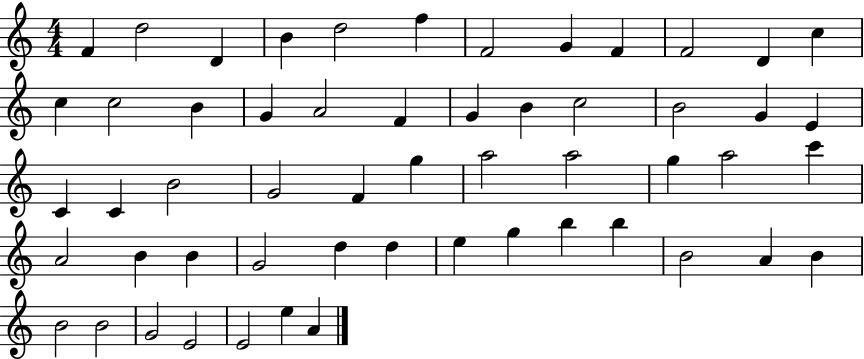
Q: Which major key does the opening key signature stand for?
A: C major